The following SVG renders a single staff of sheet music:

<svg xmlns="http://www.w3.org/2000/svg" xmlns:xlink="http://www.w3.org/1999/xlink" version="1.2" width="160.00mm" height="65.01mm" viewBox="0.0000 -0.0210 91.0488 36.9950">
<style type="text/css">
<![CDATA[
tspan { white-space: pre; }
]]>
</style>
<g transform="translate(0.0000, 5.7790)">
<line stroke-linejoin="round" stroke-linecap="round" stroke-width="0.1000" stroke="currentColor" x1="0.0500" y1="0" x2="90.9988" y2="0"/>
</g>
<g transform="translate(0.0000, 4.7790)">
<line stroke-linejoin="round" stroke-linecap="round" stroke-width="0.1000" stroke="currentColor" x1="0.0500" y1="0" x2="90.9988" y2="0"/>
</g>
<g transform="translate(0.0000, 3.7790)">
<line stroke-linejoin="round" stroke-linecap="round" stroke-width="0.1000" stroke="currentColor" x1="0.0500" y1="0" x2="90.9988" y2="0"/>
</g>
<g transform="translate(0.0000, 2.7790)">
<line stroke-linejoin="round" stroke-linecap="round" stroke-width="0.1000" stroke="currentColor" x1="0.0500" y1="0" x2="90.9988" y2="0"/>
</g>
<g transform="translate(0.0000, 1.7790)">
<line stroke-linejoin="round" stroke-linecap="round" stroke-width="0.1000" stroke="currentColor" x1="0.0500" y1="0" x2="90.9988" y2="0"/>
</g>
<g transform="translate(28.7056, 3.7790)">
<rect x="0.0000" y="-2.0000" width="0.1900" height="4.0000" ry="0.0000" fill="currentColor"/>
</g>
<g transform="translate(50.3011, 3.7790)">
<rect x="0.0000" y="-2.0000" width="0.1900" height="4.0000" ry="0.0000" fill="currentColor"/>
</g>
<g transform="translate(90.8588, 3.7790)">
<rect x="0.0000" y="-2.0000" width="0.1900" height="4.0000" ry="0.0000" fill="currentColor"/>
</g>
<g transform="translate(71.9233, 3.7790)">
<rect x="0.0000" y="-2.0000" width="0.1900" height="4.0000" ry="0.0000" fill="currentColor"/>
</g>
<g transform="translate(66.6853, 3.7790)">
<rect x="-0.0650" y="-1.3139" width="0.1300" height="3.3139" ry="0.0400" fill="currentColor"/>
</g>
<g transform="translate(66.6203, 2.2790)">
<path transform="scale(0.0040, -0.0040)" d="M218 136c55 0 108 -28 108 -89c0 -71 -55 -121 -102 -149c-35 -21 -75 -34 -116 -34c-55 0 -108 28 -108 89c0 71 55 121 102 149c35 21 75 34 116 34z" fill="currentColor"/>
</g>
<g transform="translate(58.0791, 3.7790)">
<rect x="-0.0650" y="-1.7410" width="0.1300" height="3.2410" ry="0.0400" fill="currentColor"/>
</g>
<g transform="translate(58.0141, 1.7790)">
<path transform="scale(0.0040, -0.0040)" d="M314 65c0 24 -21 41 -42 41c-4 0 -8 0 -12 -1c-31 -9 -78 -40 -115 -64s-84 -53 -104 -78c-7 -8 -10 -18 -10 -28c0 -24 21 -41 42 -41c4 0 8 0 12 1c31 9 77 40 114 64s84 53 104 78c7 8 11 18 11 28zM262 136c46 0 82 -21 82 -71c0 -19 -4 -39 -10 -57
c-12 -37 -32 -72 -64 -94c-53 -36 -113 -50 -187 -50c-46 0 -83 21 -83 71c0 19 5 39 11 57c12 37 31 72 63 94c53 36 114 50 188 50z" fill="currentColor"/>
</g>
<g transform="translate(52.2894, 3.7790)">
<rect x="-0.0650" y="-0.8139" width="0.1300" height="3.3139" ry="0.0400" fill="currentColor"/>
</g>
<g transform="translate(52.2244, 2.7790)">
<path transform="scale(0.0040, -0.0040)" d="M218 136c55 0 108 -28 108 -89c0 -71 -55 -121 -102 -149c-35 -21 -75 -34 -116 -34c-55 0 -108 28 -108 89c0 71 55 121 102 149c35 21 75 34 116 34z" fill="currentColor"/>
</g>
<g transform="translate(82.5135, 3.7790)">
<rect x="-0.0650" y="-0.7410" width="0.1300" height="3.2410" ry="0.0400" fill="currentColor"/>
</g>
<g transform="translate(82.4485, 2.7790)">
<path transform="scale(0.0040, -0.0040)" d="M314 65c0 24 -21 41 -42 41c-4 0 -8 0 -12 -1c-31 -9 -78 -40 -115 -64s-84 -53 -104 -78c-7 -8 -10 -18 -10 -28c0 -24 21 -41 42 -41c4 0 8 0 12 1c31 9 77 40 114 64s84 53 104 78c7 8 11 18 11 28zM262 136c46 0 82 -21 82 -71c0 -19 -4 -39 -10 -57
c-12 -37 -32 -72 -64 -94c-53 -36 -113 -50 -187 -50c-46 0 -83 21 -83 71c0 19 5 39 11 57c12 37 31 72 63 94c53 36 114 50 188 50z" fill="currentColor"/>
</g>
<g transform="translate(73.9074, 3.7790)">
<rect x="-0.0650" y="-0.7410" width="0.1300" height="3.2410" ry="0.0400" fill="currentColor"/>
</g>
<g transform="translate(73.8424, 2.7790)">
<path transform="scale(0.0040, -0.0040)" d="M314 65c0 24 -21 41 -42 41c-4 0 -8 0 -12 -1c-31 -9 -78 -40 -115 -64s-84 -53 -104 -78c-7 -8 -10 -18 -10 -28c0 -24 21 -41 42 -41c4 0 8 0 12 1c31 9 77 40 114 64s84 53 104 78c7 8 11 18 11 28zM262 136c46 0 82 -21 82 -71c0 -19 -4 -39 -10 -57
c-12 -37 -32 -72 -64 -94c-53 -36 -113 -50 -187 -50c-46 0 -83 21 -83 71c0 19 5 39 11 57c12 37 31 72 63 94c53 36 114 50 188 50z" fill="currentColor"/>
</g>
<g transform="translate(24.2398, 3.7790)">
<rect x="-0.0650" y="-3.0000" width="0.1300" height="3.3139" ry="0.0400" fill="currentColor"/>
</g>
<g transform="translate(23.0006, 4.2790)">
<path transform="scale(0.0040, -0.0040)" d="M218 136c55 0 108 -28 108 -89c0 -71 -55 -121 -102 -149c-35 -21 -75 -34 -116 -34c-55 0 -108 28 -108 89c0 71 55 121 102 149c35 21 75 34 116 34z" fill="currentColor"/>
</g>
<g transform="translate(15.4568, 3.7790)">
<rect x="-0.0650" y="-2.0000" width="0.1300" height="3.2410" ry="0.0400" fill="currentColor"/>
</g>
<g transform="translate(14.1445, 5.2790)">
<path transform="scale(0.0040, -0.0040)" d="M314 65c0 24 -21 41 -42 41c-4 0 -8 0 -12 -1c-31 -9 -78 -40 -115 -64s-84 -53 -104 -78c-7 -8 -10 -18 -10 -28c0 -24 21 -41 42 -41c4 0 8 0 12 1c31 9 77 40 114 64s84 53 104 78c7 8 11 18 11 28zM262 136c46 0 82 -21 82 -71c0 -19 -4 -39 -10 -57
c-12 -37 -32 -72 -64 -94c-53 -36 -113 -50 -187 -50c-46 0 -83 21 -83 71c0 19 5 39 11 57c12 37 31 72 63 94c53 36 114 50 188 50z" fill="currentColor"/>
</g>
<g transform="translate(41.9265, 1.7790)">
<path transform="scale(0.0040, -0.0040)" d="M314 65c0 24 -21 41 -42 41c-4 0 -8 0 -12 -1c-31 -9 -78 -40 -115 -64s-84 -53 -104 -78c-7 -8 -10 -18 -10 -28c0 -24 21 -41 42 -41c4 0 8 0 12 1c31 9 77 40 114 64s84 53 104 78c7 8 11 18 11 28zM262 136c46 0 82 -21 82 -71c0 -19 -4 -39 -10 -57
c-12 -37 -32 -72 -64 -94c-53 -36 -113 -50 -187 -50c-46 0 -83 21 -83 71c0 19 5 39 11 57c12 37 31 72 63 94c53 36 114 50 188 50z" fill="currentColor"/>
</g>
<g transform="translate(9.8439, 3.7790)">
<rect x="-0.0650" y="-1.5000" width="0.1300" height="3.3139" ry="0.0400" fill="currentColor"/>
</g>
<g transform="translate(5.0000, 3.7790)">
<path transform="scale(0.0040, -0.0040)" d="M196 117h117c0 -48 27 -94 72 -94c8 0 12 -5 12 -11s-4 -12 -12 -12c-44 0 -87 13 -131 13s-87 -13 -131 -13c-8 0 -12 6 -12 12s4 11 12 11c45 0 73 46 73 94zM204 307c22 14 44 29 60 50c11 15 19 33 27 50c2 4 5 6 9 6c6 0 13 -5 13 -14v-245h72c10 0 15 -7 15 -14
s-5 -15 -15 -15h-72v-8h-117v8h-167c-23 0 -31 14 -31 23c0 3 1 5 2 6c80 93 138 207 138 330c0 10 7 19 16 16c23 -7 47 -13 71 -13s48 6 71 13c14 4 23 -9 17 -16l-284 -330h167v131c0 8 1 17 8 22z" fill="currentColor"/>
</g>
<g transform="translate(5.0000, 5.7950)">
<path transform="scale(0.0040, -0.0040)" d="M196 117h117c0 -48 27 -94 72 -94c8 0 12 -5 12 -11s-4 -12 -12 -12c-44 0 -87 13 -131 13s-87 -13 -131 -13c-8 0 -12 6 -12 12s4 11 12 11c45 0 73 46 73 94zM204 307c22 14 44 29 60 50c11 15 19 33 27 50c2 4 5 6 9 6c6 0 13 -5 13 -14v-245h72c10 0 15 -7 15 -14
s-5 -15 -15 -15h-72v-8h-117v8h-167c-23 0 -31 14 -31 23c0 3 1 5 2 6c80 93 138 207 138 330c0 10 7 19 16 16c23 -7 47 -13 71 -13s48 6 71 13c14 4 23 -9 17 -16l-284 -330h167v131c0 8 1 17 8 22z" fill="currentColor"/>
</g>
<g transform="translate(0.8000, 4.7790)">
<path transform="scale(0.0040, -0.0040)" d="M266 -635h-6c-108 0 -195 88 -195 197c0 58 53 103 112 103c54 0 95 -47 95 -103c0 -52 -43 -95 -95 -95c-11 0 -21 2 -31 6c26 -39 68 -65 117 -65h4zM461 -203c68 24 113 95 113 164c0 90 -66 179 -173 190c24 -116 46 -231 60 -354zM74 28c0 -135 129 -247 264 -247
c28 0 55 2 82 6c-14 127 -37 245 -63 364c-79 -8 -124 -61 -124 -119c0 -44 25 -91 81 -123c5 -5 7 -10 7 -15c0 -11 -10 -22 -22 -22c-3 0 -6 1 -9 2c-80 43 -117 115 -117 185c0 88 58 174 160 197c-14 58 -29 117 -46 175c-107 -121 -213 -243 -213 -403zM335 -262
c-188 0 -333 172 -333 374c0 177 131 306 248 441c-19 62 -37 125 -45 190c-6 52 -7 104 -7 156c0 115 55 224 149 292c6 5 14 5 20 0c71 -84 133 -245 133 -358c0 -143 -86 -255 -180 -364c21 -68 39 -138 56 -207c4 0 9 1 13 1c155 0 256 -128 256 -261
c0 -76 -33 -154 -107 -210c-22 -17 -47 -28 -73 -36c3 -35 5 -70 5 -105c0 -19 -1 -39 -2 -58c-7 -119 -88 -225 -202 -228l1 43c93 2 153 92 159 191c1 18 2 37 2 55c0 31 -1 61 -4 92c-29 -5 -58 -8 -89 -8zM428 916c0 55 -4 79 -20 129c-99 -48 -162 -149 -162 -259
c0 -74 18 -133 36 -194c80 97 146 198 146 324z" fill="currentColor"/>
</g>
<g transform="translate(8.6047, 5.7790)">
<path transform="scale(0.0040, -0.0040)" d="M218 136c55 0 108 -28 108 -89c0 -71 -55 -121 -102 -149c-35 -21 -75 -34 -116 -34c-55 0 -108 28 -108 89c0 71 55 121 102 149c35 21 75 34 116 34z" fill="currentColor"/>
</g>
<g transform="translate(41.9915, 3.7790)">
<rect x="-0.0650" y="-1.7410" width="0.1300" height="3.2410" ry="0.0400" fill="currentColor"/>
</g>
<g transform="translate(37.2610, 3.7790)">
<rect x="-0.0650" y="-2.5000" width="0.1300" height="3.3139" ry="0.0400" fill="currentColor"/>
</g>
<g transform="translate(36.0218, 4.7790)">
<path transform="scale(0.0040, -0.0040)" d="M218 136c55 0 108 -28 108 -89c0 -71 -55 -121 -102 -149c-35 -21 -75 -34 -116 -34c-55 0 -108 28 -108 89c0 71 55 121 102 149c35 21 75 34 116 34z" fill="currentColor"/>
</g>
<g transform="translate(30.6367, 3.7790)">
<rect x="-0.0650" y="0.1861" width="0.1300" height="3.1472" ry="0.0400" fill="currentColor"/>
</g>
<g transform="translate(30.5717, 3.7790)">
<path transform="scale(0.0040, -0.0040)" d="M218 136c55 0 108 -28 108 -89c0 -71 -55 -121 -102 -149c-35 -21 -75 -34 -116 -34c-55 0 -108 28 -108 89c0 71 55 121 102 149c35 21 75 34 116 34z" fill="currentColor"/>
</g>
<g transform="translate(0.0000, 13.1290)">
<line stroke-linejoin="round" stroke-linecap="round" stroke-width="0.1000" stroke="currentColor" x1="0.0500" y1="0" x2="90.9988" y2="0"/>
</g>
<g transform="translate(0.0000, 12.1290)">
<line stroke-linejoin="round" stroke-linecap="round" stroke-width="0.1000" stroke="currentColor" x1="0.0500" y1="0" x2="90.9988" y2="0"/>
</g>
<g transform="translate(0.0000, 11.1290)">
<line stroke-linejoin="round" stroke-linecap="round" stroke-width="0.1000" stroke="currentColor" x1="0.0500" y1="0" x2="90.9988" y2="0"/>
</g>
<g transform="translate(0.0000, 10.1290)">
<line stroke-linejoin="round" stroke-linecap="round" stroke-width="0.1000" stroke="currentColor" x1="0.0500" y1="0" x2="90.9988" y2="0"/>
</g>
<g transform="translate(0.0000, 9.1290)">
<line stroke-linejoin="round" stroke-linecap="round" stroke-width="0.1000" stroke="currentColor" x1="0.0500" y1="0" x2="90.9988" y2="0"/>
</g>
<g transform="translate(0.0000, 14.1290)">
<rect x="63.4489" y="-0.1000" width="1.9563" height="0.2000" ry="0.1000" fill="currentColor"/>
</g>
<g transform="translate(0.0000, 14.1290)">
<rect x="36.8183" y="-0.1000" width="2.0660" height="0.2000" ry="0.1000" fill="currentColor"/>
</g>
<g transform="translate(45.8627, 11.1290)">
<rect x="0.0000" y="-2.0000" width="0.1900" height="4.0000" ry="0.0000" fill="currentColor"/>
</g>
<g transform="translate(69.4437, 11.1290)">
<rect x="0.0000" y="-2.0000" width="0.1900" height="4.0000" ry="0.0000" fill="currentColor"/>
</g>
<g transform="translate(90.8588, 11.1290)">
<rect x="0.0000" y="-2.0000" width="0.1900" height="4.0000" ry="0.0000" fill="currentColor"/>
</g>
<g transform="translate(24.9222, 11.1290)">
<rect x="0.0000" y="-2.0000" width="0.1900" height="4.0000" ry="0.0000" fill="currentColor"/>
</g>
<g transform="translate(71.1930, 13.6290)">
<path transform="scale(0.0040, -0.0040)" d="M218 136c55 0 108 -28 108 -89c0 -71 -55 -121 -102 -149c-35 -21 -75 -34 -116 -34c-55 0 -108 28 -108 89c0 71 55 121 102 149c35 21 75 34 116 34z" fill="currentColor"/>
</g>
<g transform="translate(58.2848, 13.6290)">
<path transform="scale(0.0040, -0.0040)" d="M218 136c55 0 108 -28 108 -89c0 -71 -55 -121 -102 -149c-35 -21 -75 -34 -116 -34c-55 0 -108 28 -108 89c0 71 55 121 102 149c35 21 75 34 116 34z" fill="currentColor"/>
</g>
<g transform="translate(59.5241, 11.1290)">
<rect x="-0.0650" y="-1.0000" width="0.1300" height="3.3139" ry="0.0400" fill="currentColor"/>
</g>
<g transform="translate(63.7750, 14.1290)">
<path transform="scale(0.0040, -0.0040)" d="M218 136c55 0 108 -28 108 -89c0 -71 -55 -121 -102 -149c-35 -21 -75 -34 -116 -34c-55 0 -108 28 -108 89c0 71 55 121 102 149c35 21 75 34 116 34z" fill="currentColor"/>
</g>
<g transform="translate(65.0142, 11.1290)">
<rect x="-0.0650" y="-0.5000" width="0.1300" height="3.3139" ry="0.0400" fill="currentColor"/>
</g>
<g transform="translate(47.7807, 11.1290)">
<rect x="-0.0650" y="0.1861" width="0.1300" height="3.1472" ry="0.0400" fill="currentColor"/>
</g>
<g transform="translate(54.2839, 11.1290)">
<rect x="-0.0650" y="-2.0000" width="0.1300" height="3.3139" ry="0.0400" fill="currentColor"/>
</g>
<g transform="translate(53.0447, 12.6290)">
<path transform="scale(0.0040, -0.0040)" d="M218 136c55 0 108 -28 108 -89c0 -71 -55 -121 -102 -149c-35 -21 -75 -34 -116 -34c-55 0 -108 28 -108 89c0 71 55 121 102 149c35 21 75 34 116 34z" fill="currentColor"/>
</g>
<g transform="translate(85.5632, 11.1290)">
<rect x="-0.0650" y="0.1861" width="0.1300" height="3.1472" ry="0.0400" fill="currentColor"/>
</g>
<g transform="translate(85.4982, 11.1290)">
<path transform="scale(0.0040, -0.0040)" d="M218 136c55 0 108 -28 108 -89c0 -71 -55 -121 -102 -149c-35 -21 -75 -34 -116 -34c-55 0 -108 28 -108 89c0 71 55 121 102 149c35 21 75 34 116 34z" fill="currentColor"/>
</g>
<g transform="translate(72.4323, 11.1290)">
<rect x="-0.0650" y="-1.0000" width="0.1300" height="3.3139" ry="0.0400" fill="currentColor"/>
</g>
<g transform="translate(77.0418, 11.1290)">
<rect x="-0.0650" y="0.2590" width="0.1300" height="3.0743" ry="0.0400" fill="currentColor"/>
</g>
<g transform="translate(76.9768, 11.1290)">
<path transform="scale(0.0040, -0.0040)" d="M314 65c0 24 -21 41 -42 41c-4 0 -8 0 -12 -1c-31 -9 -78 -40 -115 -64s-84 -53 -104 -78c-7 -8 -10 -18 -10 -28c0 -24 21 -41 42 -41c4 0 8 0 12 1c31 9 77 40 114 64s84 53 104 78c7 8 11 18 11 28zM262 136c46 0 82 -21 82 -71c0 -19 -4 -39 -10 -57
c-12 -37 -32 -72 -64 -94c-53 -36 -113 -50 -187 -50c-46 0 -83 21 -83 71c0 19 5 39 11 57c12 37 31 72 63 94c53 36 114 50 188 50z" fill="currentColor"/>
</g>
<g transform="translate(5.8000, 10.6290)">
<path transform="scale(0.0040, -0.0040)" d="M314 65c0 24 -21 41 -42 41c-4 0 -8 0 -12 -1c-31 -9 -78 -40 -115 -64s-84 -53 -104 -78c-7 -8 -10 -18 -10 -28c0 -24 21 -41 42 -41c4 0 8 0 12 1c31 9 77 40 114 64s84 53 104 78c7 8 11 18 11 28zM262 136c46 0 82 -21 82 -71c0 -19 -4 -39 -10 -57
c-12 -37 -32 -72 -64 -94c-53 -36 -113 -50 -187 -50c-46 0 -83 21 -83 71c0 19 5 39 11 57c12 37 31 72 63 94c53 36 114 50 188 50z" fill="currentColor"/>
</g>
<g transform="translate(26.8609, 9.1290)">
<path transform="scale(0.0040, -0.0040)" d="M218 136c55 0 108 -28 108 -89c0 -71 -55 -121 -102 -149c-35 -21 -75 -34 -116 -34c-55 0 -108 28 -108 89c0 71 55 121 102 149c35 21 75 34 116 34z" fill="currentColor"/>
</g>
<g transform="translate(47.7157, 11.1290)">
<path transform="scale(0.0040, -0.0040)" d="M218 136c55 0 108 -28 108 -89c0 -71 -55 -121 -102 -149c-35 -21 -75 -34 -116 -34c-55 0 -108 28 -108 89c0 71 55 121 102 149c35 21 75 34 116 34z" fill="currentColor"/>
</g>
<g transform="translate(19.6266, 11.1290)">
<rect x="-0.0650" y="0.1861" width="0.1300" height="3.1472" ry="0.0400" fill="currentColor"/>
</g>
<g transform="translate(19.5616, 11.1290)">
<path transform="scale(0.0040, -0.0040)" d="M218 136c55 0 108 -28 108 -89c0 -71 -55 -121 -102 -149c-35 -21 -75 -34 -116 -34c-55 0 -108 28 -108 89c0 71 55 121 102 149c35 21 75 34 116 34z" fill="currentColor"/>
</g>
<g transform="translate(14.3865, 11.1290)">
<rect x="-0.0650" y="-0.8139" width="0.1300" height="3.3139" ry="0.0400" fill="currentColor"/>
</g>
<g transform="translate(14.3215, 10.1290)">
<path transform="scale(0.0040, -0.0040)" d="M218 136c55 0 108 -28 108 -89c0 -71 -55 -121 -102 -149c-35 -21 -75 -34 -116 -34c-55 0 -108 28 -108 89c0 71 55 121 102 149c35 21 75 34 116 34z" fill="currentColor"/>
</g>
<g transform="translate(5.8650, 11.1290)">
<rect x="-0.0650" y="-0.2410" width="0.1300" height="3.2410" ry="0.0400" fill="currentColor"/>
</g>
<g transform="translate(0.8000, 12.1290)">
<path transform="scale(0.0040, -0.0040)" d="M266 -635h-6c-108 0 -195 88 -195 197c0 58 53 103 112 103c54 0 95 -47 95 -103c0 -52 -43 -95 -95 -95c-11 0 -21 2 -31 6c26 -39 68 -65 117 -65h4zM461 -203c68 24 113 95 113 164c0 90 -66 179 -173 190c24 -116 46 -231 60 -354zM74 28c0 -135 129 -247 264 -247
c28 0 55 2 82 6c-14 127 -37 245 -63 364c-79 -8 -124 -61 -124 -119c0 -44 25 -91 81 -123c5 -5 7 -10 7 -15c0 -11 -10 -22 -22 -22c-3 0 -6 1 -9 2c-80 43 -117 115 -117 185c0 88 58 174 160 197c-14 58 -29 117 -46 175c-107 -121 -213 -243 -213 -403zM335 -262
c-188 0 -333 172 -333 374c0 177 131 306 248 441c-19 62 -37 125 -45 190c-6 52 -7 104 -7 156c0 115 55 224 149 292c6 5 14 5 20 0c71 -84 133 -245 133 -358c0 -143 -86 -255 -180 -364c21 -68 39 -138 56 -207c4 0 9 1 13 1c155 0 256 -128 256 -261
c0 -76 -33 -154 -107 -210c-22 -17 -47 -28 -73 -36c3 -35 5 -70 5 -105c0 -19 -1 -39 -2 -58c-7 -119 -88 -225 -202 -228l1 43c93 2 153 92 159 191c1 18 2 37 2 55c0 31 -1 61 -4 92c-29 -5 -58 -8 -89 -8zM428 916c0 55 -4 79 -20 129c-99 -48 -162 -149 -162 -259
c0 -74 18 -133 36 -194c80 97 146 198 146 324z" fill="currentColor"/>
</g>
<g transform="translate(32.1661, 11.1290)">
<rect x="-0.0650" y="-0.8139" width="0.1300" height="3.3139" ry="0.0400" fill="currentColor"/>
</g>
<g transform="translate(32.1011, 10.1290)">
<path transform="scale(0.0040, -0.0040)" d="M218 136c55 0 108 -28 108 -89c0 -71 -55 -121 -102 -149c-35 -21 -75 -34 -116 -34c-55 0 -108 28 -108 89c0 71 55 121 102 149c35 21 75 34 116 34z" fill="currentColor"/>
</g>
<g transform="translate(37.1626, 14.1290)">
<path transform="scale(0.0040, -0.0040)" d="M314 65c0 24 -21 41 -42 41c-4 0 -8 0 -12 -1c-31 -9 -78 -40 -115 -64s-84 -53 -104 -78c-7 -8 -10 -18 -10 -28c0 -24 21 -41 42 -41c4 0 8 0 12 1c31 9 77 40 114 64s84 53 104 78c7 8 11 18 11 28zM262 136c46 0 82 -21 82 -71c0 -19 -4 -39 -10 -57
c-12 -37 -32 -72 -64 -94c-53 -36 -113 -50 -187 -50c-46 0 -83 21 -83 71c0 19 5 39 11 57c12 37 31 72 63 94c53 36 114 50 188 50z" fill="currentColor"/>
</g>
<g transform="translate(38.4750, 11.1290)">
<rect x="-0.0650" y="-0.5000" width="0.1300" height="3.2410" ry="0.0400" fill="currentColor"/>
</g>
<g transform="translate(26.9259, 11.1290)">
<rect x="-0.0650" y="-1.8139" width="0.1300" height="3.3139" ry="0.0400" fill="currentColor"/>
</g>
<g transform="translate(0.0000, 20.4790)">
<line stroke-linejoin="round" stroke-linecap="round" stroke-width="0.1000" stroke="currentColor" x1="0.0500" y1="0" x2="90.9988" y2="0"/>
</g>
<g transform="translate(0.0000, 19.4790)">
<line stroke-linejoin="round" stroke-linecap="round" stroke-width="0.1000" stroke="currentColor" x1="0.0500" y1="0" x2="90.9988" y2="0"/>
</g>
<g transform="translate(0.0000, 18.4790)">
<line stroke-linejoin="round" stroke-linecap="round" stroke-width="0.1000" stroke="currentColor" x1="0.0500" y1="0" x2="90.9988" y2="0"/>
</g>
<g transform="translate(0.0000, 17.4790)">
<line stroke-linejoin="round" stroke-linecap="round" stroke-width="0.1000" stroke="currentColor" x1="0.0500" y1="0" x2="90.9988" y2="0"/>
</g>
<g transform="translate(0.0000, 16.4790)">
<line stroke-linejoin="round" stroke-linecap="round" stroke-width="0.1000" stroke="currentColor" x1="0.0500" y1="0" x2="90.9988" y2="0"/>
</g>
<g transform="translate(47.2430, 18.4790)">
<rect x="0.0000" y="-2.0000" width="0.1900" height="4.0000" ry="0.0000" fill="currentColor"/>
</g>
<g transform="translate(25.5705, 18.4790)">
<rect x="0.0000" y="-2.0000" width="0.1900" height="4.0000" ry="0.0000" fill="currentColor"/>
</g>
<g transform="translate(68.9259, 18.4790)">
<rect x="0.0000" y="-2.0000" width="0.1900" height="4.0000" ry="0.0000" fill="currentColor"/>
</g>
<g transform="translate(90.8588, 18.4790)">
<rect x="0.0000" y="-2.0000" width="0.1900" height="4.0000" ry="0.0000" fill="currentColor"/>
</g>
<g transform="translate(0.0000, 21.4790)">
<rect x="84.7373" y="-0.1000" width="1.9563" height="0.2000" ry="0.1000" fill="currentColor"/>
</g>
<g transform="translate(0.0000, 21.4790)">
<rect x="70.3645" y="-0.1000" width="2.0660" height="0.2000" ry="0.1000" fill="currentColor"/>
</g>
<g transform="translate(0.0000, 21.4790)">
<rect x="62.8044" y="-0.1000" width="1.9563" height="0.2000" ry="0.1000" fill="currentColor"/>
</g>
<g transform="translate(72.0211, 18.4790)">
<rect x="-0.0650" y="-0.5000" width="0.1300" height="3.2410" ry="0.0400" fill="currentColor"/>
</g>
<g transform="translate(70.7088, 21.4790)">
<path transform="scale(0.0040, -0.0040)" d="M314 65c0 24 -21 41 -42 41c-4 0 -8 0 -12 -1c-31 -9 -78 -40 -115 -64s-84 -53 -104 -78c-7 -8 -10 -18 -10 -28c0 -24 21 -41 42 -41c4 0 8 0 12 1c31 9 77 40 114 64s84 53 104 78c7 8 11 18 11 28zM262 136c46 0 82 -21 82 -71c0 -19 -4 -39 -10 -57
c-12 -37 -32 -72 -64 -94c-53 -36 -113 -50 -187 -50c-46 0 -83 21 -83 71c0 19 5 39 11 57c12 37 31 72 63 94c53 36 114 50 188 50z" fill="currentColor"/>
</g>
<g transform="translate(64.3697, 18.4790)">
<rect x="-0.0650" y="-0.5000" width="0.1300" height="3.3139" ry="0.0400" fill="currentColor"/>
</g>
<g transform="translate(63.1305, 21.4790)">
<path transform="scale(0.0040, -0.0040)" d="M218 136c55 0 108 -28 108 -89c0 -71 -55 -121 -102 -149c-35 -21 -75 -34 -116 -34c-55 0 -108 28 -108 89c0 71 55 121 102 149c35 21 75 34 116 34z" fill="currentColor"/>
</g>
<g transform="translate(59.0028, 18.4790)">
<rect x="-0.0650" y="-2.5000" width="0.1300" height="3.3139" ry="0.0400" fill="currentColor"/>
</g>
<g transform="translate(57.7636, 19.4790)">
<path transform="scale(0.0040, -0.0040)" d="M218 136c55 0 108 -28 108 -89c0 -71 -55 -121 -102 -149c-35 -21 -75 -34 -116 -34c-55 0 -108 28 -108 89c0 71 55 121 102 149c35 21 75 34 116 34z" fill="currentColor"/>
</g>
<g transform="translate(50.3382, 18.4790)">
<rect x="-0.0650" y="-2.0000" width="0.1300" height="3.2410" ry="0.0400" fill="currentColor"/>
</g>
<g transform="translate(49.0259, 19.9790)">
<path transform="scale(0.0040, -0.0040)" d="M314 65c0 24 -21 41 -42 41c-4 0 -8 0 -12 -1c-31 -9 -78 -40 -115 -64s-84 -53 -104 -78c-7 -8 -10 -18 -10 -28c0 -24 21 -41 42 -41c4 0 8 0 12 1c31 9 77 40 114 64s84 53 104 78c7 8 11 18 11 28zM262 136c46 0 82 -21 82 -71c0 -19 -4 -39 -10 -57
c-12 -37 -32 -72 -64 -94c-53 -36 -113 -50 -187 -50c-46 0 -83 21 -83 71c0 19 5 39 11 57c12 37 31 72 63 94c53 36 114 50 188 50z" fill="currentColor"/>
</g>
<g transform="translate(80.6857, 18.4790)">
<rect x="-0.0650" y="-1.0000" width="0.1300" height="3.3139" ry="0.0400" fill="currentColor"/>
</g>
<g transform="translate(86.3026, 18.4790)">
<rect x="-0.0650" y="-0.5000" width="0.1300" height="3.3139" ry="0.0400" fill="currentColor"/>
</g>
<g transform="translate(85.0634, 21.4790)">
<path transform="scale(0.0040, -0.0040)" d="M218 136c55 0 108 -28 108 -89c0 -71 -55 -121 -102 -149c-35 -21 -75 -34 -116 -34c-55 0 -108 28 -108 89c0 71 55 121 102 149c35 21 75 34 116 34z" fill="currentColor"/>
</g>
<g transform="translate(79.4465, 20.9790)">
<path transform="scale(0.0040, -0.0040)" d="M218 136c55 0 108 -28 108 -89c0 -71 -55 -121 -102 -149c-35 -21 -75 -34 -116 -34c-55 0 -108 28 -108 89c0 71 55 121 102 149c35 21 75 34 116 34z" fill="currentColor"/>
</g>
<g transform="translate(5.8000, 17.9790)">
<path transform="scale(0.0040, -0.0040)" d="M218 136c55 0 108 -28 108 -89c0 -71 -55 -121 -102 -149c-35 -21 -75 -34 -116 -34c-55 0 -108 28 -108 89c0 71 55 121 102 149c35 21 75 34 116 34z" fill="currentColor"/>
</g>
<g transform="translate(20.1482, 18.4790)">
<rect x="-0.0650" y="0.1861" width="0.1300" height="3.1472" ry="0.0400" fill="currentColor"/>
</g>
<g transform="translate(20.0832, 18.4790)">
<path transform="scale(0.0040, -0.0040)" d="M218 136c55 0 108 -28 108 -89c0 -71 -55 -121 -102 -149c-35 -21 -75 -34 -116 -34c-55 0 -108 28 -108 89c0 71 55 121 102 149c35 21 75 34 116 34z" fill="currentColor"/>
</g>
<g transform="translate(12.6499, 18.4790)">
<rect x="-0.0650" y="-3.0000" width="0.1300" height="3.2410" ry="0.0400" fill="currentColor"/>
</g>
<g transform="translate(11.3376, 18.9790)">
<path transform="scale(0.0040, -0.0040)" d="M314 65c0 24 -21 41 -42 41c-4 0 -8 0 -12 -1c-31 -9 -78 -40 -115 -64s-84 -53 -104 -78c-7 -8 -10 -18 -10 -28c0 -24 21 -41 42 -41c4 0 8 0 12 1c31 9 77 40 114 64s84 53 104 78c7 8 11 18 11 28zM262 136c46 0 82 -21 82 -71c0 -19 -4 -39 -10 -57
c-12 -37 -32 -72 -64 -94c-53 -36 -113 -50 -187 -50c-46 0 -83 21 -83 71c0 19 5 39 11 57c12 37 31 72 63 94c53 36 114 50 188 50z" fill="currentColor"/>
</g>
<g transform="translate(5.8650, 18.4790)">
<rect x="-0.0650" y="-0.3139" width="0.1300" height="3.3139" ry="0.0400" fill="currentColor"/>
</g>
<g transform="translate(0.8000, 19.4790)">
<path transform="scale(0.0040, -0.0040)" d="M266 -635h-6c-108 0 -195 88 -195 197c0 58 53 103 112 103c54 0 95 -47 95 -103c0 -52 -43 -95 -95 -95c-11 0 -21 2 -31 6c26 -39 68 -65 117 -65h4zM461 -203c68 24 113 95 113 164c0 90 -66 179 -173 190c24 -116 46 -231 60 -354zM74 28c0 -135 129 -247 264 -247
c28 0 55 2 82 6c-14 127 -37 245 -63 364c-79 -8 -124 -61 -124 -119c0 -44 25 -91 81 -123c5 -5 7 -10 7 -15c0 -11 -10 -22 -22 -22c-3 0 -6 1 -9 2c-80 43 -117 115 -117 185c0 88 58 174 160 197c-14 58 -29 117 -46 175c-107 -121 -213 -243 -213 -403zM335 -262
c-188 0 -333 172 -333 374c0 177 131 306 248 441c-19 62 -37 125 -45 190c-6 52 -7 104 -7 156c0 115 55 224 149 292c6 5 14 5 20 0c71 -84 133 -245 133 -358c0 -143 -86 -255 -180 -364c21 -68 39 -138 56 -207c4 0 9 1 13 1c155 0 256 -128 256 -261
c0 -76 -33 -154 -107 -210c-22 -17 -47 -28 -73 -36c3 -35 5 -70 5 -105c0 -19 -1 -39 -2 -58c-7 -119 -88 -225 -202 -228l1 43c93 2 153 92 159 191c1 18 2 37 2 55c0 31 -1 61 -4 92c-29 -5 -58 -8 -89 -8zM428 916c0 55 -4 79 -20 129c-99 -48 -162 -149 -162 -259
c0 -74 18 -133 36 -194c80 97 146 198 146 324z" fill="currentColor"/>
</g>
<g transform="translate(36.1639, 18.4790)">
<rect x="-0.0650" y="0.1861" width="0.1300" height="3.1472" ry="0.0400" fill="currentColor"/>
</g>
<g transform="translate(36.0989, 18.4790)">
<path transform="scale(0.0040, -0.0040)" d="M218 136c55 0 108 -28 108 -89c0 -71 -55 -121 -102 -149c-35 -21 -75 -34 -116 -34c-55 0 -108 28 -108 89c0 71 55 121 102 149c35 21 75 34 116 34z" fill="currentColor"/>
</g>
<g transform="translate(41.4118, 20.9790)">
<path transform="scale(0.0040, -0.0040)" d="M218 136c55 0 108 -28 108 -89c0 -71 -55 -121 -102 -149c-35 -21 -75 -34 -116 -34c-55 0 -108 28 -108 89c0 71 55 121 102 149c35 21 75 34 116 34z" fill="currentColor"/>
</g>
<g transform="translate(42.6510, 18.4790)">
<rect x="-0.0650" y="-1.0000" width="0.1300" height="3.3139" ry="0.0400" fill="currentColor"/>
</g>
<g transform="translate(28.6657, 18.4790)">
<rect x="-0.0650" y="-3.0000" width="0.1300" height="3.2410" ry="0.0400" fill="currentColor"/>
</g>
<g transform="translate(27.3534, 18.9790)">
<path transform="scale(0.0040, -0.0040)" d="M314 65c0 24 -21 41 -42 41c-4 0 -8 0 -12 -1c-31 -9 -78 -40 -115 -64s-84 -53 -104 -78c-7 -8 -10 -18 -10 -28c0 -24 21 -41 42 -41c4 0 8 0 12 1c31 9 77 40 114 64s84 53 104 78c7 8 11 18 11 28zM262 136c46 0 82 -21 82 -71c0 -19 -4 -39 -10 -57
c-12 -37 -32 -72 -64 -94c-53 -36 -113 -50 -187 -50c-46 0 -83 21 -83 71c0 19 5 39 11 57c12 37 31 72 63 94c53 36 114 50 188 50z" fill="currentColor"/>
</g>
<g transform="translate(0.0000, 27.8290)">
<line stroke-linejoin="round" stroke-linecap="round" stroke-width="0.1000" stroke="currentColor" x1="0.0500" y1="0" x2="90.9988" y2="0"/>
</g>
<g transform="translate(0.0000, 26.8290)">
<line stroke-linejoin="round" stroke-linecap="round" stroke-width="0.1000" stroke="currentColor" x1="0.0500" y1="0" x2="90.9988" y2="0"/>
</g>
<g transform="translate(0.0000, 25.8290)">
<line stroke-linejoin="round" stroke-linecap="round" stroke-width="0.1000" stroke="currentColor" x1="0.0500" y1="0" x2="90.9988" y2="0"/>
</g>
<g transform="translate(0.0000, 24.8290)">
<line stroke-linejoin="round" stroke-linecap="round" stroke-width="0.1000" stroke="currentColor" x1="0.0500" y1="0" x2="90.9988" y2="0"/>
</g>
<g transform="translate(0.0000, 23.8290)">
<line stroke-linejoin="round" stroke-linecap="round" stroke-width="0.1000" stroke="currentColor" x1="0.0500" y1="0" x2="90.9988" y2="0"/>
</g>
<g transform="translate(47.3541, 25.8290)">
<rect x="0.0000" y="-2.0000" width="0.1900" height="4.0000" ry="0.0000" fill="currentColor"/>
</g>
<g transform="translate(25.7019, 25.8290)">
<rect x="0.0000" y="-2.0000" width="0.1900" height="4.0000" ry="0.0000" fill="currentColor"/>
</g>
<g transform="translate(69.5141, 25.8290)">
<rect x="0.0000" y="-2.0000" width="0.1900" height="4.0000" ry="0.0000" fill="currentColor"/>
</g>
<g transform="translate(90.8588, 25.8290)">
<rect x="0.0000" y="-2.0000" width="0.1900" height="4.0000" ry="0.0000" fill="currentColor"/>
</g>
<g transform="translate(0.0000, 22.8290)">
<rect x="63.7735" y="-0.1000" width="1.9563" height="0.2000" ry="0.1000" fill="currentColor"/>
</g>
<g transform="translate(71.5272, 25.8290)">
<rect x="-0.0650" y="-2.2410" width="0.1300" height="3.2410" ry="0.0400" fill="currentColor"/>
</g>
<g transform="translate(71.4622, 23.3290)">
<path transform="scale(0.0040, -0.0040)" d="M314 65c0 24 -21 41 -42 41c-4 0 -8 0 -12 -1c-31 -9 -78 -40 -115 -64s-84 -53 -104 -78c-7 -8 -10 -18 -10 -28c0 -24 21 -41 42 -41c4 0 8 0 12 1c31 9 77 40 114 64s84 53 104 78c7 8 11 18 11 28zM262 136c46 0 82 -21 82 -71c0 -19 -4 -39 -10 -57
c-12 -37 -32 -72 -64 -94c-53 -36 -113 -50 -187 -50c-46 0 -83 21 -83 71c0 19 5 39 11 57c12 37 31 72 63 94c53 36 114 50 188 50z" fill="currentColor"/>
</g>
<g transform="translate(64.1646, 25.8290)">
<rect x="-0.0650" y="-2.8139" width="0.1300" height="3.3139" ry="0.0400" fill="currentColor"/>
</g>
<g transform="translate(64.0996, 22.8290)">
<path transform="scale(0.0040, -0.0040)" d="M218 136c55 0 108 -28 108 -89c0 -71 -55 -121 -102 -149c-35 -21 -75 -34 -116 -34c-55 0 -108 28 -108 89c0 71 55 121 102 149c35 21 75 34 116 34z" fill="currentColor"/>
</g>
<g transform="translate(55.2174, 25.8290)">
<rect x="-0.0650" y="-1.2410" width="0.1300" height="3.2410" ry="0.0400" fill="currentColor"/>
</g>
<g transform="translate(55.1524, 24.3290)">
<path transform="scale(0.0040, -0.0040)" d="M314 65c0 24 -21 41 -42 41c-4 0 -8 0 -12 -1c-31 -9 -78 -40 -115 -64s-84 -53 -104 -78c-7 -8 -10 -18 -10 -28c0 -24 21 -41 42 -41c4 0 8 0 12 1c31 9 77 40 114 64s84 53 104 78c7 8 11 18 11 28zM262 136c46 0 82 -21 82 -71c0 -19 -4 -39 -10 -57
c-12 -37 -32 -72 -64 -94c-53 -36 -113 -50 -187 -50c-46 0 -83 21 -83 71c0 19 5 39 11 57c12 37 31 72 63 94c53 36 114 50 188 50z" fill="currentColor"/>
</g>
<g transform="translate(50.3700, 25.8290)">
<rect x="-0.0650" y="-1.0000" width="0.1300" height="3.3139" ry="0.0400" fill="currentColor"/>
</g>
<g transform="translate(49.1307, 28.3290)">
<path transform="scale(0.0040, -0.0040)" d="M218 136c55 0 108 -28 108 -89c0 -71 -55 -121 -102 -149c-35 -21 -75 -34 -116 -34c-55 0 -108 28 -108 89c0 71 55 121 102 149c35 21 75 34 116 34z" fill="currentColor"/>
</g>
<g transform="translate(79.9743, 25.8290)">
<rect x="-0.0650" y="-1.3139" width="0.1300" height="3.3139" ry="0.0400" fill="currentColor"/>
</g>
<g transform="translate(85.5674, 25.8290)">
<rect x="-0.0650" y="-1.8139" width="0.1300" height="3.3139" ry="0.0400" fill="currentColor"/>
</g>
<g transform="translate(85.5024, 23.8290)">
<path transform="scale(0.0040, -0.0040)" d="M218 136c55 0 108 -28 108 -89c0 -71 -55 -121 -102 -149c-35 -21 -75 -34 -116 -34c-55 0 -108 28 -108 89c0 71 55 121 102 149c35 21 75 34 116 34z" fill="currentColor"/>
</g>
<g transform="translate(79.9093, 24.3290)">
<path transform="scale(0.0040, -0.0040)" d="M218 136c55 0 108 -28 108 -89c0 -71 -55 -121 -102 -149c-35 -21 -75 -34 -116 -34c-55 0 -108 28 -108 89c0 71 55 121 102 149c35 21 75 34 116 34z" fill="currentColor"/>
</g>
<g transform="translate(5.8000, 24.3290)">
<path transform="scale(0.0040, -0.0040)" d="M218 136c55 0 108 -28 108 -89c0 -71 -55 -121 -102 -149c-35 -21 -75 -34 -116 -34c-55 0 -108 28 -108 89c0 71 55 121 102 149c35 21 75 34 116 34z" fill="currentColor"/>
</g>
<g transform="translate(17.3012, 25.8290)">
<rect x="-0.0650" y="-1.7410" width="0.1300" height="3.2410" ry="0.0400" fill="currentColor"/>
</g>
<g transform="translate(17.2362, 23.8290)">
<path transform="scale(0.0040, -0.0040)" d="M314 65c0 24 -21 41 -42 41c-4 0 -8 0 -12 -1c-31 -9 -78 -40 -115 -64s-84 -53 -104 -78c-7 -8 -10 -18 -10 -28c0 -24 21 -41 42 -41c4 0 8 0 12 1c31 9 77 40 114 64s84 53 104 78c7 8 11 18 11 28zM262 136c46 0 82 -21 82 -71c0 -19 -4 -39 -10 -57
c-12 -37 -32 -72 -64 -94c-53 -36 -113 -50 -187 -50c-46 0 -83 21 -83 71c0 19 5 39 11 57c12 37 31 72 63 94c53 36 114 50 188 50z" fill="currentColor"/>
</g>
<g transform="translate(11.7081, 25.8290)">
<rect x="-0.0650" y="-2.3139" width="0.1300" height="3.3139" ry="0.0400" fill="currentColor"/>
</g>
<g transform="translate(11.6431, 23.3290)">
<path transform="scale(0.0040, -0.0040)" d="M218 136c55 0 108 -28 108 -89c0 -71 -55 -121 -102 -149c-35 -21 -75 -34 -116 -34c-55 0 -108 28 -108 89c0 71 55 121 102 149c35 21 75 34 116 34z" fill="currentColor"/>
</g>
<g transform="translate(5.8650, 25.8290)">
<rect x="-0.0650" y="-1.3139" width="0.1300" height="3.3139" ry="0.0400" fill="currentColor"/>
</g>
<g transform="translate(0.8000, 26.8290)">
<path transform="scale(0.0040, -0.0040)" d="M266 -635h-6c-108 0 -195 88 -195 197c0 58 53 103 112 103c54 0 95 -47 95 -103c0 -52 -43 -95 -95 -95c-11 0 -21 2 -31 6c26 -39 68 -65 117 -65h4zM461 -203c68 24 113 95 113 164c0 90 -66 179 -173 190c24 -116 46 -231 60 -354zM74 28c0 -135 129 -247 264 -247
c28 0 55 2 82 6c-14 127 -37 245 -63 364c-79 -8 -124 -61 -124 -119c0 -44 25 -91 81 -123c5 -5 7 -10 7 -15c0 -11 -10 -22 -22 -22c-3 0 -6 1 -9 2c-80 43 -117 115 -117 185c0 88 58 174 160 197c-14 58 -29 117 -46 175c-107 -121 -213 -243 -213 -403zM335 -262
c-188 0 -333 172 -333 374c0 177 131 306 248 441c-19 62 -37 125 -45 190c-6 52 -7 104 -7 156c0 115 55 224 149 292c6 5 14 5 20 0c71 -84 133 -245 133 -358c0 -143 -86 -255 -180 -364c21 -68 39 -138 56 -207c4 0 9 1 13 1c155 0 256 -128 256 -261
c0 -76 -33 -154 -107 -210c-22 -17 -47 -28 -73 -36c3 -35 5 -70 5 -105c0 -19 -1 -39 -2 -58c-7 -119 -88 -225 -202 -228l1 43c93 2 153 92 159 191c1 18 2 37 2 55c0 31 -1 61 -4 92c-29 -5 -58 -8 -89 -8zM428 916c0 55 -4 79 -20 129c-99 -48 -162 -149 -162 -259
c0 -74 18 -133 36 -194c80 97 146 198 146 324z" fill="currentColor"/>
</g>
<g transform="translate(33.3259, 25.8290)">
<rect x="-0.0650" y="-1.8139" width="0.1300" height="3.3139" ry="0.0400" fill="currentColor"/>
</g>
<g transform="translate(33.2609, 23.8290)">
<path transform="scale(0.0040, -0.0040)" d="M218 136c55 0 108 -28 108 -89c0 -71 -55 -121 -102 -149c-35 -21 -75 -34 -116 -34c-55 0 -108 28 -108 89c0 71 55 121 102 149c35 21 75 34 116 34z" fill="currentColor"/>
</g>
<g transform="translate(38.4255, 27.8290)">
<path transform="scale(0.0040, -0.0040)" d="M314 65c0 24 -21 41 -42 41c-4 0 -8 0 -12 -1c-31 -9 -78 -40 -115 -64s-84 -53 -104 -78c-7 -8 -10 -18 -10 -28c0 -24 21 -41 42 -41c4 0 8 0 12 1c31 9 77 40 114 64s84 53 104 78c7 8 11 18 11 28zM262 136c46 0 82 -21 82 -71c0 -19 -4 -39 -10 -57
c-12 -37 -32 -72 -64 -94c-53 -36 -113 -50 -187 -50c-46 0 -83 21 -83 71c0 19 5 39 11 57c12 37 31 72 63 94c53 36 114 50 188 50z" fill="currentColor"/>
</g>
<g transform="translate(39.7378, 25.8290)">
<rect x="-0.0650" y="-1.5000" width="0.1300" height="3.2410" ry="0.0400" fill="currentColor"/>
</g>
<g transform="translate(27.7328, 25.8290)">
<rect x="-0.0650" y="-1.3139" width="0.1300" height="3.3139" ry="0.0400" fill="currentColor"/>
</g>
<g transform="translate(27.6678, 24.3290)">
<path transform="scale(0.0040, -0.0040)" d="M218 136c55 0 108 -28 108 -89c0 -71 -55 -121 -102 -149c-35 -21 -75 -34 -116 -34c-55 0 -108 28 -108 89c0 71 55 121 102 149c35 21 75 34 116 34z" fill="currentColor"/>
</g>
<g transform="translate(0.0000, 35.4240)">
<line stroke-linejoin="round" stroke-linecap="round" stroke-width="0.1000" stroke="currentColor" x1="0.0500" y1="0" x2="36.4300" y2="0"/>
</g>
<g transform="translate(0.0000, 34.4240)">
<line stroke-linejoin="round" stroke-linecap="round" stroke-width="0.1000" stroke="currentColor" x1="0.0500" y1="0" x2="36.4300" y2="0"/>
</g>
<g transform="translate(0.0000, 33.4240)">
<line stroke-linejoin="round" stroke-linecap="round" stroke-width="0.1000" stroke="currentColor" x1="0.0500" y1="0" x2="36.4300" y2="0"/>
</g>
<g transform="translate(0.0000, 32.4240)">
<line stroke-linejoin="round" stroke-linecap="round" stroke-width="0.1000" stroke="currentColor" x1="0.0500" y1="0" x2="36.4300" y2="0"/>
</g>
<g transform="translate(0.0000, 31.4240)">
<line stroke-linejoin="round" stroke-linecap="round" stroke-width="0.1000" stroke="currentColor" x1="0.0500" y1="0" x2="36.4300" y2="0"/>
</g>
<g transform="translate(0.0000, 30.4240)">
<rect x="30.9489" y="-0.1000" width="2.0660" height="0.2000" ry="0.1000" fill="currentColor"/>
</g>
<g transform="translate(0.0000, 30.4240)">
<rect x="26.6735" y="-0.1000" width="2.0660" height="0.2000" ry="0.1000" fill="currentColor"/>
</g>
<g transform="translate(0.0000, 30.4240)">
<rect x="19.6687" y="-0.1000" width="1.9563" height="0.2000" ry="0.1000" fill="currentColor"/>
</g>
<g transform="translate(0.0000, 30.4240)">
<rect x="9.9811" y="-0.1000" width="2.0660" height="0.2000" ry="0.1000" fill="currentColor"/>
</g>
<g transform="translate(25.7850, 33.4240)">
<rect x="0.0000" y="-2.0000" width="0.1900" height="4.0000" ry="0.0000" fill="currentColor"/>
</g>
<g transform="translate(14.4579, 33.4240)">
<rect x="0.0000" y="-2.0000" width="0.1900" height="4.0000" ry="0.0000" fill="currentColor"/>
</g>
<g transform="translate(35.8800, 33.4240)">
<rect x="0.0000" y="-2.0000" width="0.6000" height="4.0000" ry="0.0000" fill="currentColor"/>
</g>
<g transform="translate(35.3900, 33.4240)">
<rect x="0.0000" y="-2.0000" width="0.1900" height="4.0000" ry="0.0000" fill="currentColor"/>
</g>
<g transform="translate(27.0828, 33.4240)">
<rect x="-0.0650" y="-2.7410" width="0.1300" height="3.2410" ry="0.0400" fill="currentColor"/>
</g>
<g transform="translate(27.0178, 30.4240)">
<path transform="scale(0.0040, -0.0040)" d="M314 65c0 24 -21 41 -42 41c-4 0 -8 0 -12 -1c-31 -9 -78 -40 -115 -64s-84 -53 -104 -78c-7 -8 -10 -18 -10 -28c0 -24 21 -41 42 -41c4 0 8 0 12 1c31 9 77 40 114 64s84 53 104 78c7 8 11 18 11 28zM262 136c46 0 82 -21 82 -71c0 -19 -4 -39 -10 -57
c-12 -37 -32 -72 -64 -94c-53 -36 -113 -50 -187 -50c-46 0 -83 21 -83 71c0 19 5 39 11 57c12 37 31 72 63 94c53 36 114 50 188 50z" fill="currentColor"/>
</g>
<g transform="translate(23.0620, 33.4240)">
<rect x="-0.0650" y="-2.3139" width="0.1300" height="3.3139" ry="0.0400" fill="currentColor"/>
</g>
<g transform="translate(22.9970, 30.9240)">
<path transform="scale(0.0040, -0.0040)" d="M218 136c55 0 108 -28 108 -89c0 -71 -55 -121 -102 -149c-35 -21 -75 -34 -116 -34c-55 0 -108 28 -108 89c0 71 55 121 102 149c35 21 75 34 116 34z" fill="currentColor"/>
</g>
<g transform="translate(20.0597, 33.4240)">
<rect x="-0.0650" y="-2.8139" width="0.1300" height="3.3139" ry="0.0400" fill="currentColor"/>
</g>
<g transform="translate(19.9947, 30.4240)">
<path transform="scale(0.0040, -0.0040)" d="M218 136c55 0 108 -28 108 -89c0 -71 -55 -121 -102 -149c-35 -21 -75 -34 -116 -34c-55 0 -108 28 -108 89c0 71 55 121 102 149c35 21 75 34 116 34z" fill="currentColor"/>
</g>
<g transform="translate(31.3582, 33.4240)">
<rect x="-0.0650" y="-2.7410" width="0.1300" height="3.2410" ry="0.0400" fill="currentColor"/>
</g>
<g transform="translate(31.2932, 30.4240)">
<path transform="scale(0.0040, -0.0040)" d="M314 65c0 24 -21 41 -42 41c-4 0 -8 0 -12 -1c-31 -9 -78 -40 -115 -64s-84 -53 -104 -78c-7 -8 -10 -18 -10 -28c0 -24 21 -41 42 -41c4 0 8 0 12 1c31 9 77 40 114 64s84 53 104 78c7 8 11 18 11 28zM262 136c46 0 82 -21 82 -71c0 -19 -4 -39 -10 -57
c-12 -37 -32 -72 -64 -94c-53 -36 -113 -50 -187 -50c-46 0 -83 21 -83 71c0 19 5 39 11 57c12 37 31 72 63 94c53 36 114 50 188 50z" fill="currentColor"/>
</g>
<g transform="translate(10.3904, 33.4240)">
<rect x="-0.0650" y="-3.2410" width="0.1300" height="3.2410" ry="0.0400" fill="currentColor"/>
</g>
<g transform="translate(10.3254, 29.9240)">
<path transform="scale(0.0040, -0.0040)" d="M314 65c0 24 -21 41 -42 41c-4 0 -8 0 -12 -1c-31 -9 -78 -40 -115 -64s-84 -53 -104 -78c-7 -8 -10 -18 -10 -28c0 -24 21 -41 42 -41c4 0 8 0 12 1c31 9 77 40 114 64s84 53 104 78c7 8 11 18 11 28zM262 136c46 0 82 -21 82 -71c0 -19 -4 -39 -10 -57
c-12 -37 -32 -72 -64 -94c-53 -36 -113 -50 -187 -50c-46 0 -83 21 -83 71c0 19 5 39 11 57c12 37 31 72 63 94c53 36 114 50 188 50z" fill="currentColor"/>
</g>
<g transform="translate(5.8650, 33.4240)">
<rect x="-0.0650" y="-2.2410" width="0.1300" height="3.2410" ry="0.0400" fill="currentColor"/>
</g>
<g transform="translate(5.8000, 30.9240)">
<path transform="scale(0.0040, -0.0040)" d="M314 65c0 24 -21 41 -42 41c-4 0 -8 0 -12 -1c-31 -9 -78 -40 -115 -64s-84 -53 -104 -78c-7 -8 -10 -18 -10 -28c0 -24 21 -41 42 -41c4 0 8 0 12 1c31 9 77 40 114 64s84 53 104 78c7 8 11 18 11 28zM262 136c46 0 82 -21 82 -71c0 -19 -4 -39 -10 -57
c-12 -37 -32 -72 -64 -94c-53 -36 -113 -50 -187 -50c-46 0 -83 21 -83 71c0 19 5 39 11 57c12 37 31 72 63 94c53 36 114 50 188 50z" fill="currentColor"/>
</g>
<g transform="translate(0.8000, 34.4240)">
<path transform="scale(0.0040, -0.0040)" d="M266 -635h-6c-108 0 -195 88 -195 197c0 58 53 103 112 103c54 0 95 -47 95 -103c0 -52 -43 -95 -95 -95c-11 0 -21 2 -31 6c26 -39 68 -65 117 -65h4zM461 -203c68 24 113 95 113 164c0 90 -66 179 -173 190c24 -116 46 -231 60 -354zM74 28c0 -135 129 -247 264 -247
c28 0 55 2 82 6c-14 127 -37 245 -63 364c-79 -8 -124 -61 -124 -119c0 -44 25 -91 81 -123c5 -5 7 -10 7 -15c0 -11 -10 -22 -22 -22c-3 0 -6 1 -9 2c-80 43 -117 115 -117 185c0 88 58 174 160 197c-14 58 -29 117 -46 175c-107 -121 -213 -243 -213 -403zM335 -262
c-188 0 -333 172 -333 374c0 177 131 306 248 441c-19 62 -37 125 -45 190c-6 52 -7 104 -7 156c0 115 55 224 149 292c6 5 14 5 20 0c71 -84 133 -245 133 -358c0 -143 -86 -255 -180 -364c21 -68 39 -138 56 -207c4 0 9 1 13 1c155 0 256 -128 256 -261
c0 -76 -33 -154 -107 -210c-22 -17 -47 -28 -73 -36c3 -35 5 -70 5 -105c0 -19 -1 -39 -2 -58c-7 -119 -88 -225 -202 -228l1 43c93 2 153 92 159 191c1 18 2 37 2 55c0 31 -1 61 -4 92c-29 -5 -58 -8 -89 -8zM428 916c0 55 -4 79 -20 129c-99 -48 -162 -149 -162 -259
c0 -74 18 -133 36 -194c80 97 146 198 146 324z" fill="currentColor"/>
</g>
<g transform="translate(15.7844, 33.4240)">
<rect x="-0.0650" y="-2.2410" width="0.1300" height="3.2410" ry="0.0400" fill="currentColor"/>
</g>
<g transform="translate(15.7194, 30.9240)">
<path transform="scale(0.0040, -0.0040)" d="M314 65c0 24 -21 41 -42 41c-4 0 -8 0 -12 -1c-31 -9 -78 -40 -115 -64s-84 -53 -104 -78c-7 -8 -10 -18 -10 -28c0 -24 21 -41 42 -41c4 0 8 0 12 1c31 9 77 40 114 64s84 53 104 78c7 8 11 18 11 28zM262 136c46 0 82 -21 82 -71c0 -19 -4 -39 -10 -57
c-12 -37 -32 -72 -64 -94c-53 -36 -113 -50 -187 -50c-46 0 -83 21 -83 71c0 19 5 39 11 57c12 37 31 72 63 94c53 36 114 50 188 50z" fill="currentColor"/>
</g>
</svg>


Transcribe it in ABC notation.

X:1
T:
M:4/4
L:1/8
K:C
E2 F4 A2 | B2 G2 f4 | d2 f4 e2 | d4 d4 |
c4 d2 B2 | f2 d2 C4 | B2 F2 D2 C2 | D2 B4 B2 |
c2 A4 B2 | A4 B2 D2 | F4 G2 C2 | C4 D2 C2 |
e2 g2 f4 | e2 f2 E4 | D2 e4 a2 | g4 e2 f2 |
g4 b4 | g4 a2 g2 | a4 a4 |]